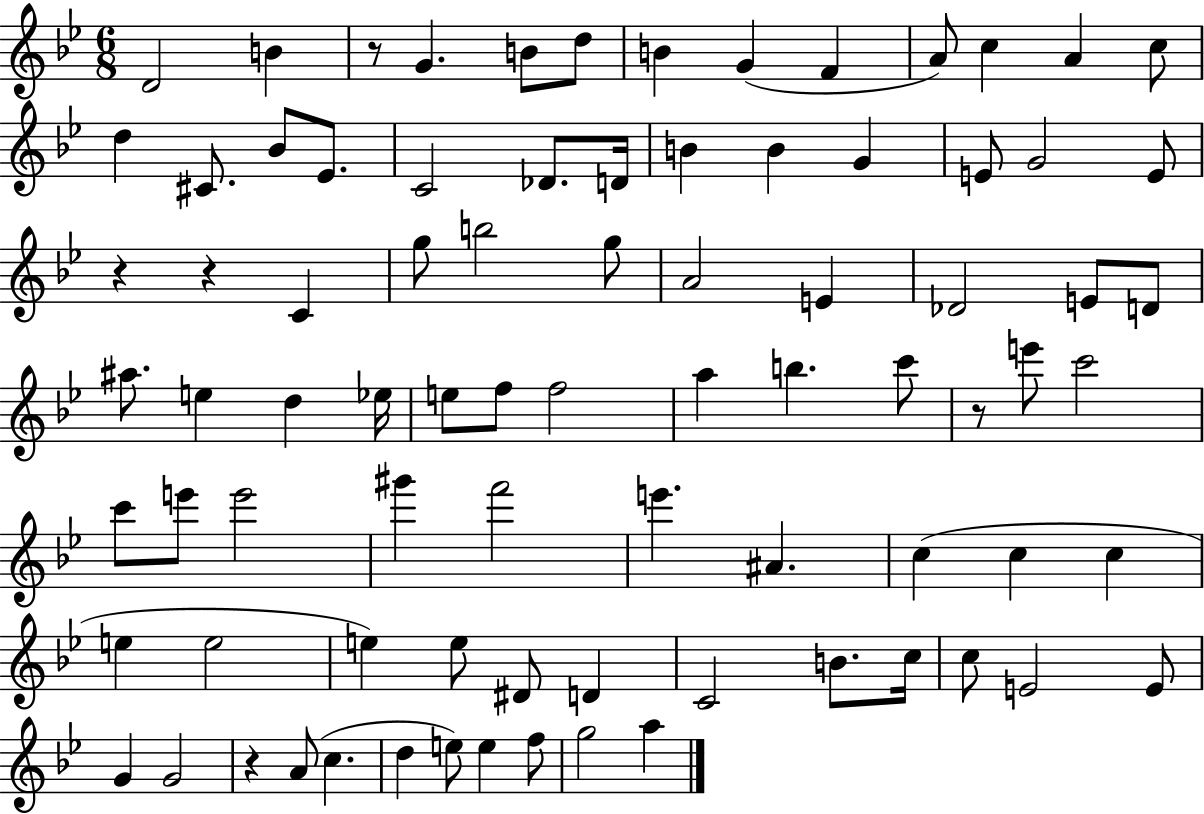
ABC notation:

X:1
T:
M:6/8
L:1/8
K:Bb
D4 =B2 | z G3 =B d | =B2 (G2 F2 | A) c2 A2 c |
d2 ^C3/2 B E3/2 | C4 _D3/2 =D/2 | =B2 =B2 G2 | =E G4 =E |
z2 z2 C2 | g =b4 g | A4 =E2 | _D4 =E =D |
^a3/2 =e2 d2 _e/2 | =e f f4 | a2 =b3 c' | z =e' c'4 |
c' =e' =e'4 | ^g'2 f'4 | =e'3 ^A3 | (c2 c2 c2 |
=e2 =e4 | =e2) =e ^D =D2 | C4 =B3/2 c/2 | c =E4 =E |
G2 G4 | z2 (A c3 | d2 =e) =e2 f | g4 a2 |]